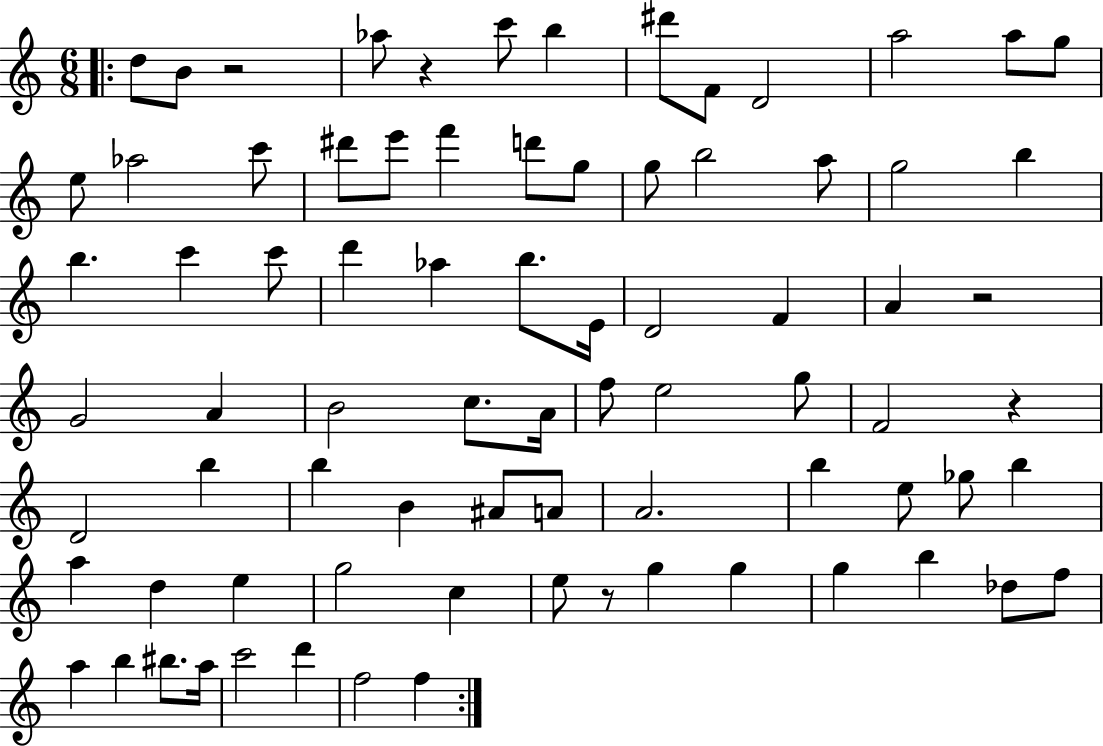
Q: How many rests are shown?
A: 5